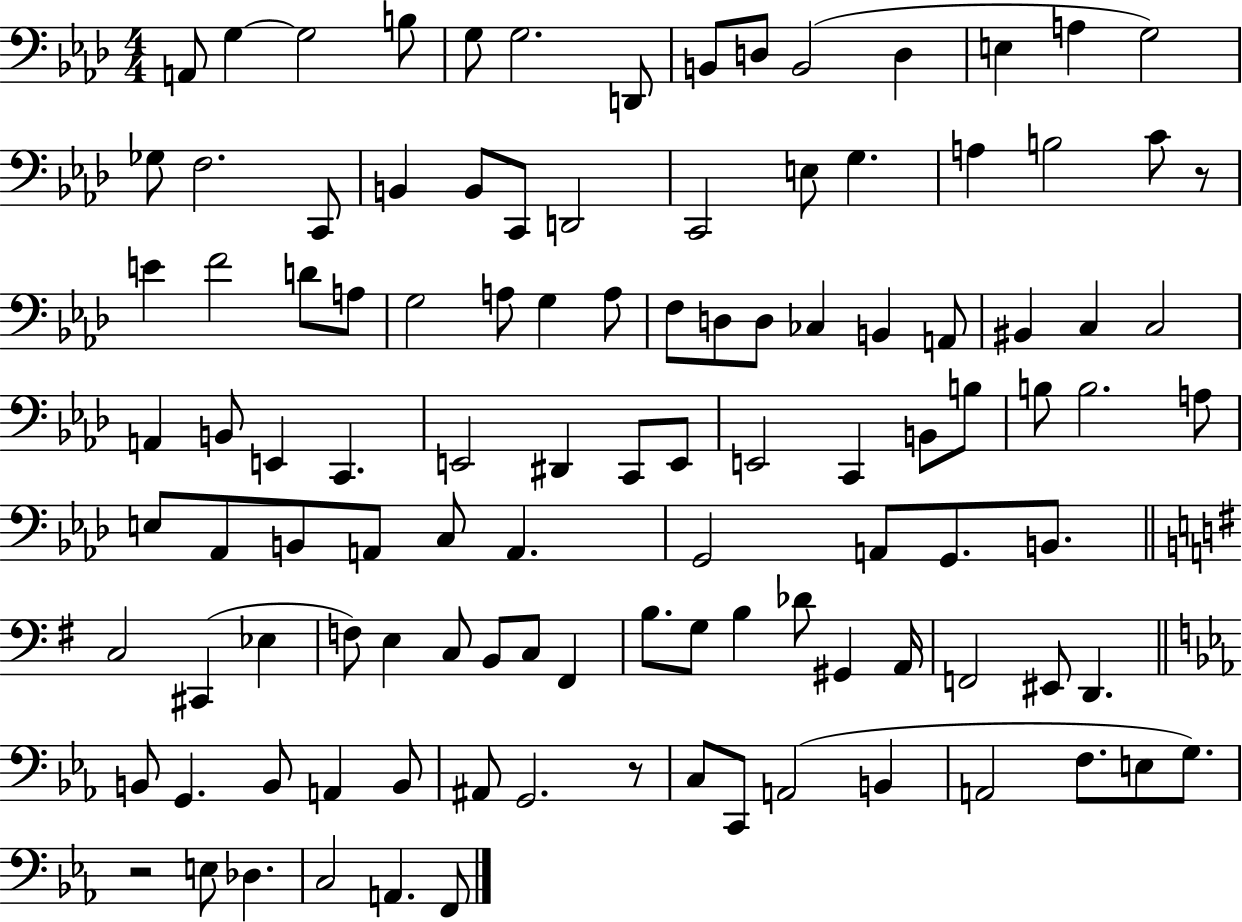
A2/e G3/q G3/h B3/e G3/e G3/h. D2/e B2/e D3/e B2/h D3/q E3/q A3/q G3/h Gb3/e F3/h. C2/e B2/q B2/e C2/e D2/h C2/h E3/e G3/q. A3/q B3/h C4/e R/e E4/q F4/h D4/e A3/e G3/h A3/e G3/q A3/e F3/e D3/e D3/e Cb3/q B2/q A2/e B#2/q C3/q C3/h A2/q B2/e E2/q C2/q. E2/h D#2/q C2/e E2/e E2/h C2/q B2/e B3/e B3/e B3/h. A3/e E3/e Ab2/e B2/e A2/e C3/e A2/q. G2/h A2/e G2/e. B2/e. C3/h C#2/q Eb3/q F3/e E3/q C3/e B2/e C3/e F#2/q B3/e. G3/e B3/q Db4/e G#2/q A2/s F2/h E#2/e D2/q. B2/e G2/q. B2/e A2/q B2/e A#2/e G2/h. R/e C3/e C2/e A2/h B2/q A2/h F3/e. E3/e G3/e. R/h E3/e Db3/q. C3/h A2/q. F2/e